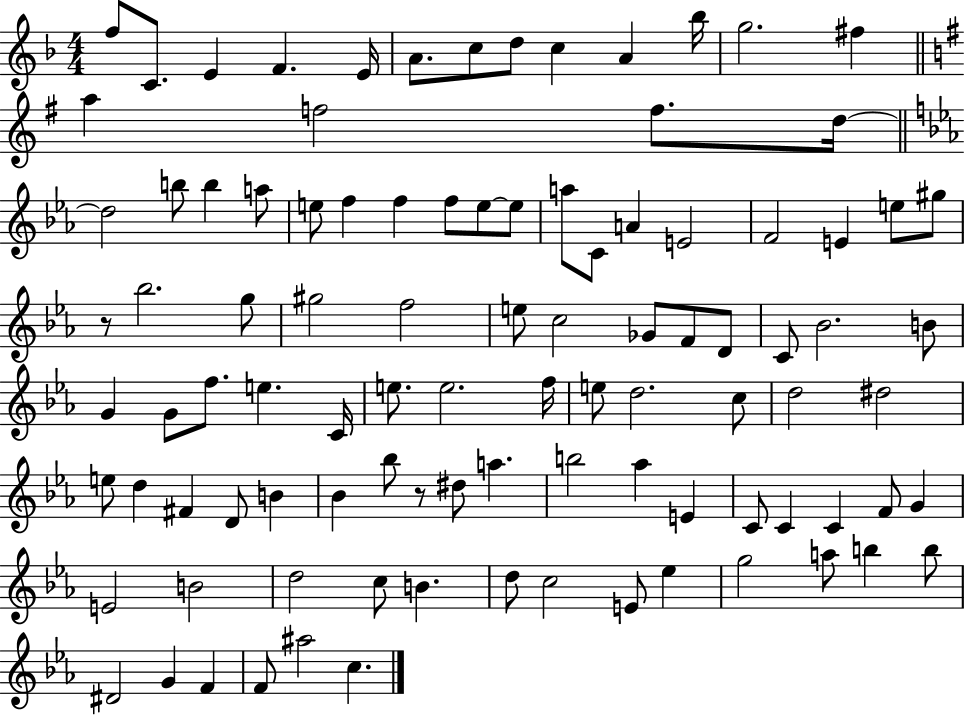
{
  \clef treble
  \numericTimeSignature
  \time 4/4
  \key f \major
  f''8 c'8. e'4 f'4. e'16 | a'8. c''8 d''8 c''4 a'4 bes''16 | g''2. fis''4 | \bar "||" \break \key g \major a''4 f''2 f''8. d''16~ | \bar "||" \break \key c \minor d''2 b''8 b''4 a''8 | e''8 f''4 f''4 f''8 e''8~ e''8 | a''8 c'8 a'4 e'2 | f'2 e'4 e''8 gis''8 | \break r8 bes''2. g''8 | gis''2 f''2 | e''8 c''2 ges'8 f'8 d'8 | c'8 bes'2. b'8 | \break g'4 g'8 f''8. e''4. c'16 | e''8. e''2. f''16 | e''8 d''2. c''8 | d''2 dis''2 | \break e''8 d''4 fis'4 d'8 b'4 | bes'4 bes''8 r8 dis''8 a''4. | b''2 aes''4 e'4 | c'8 c'4 c'4 f'8 g'4 | \break e'2 b'2 | d''2 c''8 b'4. | d''8 c''2 e'8 ees''4 | g''2 a''8 b''4 b''8 | \break dis'2 g'4 f'4 | f'8 ais''2 c''4. | \bar "|."
}